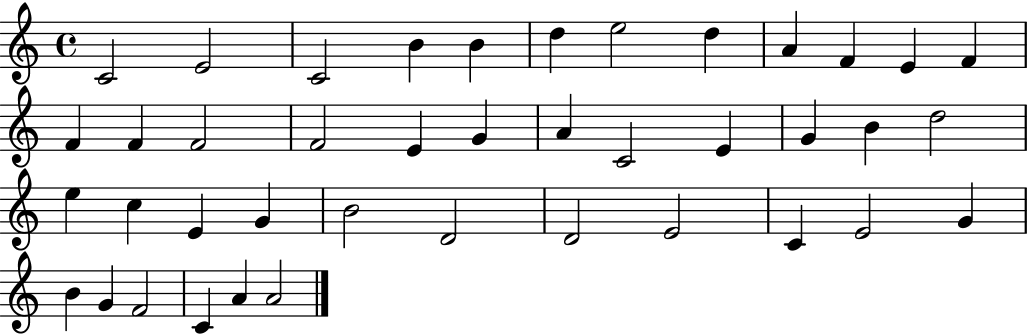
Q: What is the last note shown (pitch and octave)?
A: A4